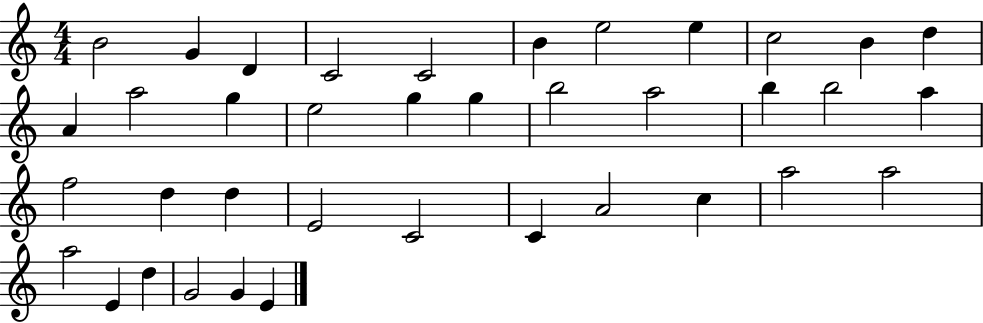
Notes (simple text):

B4/h G4/q D4/q C4/h C4/h B4/q E5/h E5/q C5/h B4/q D5/q A4/q A5/h G5/q E5/h G5/q G5/q B5/h A5/h B5/q B5/h A5/q F5/h D5/q D5/q E4/h C4/h C4/q A4/h C5/q A5/h A5/h A5/h E4/q D5/q G4/h G4/q E4/q